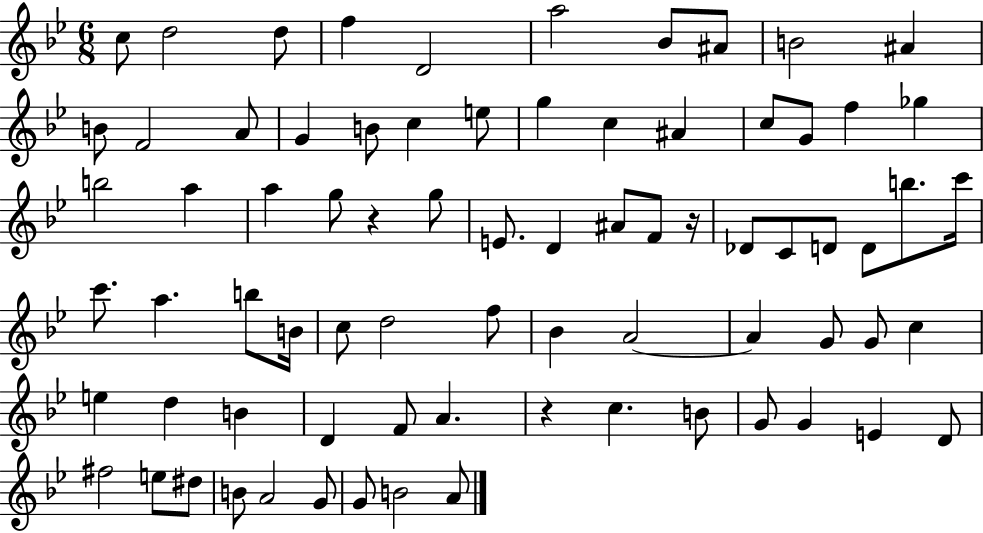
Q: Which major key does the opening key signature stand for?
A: Bb major